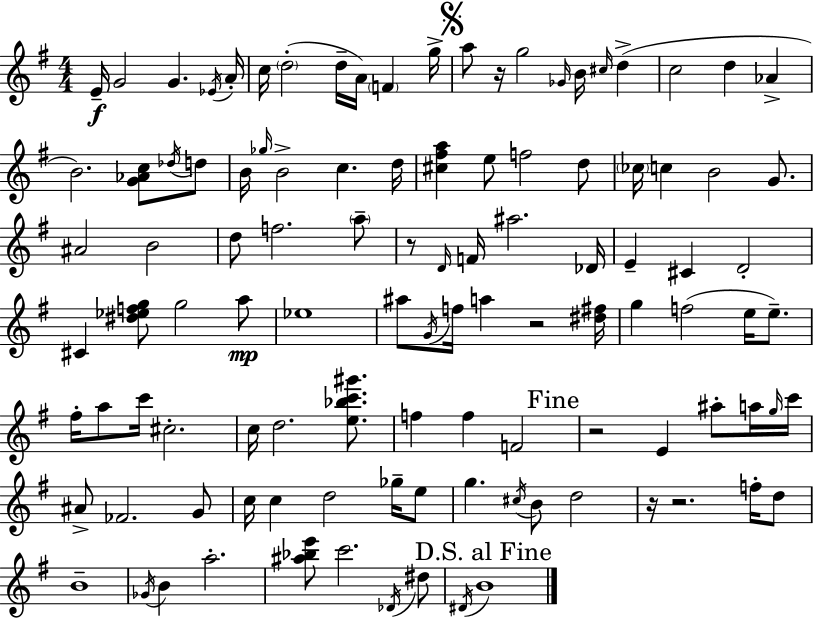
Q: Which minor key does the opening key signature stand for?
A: E minor